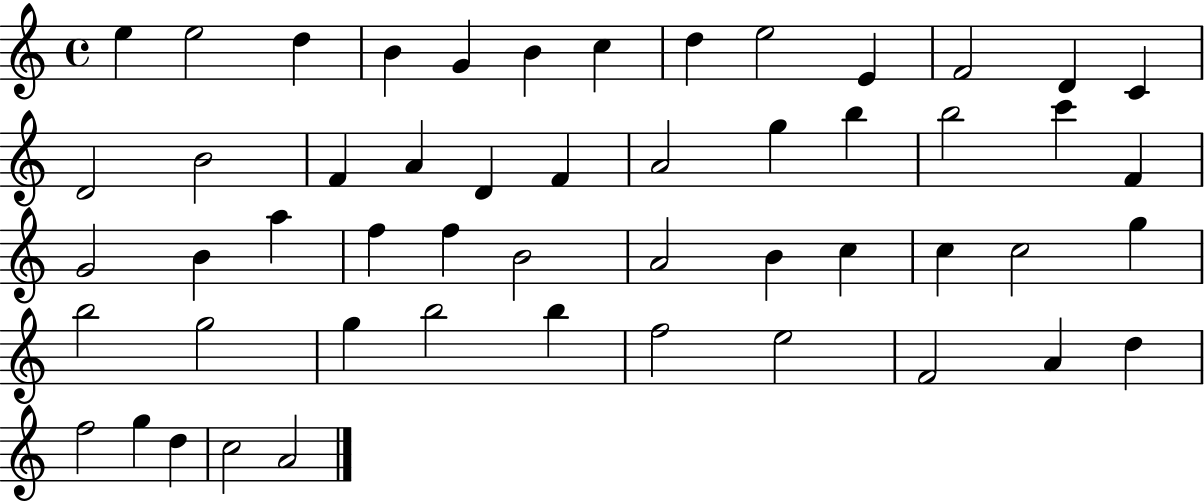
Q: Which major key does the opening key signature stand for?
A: C major